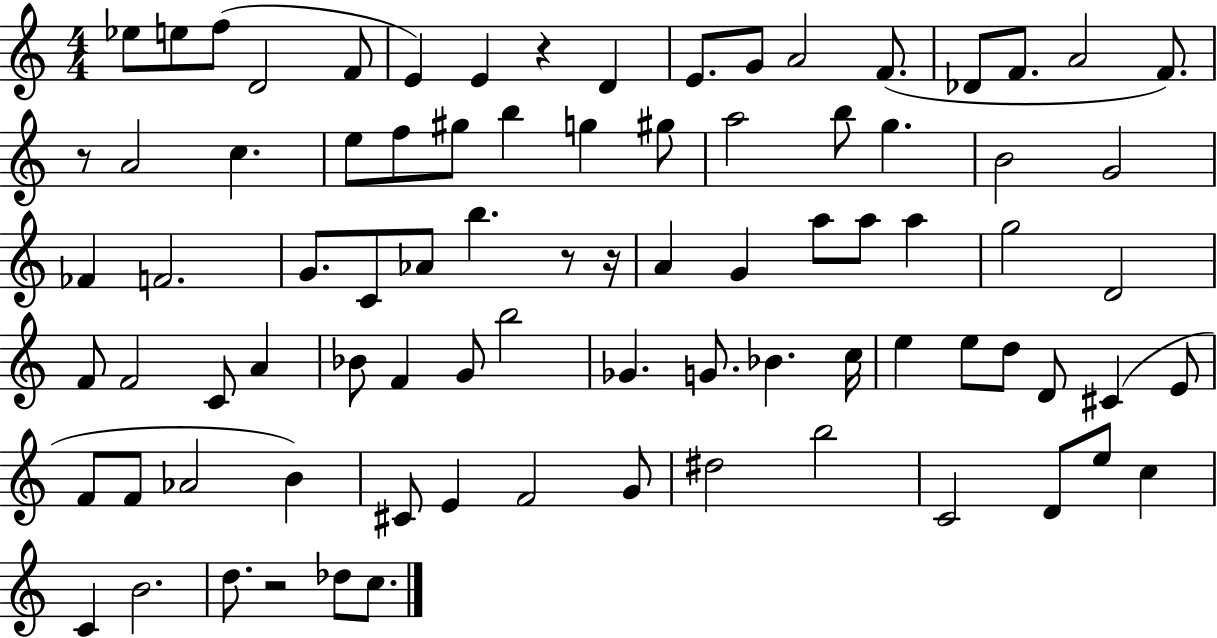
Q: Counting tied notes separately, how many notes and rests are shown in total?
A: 84